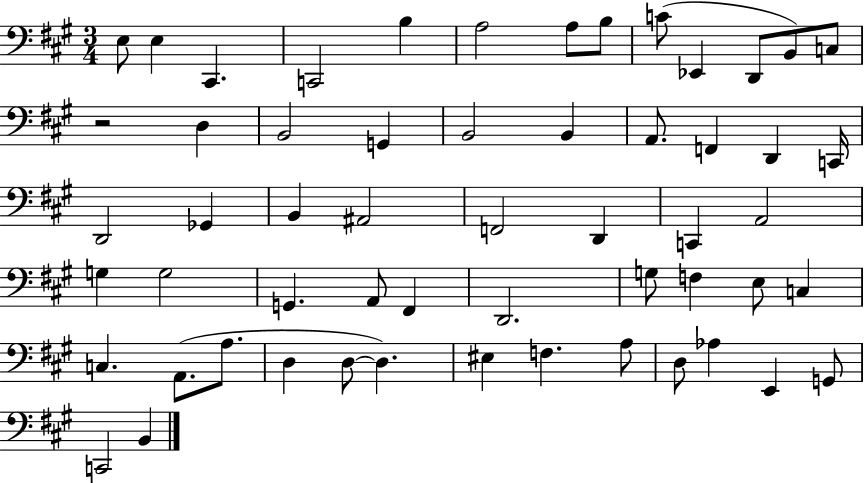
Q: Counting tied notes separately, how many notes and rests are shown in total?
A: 56